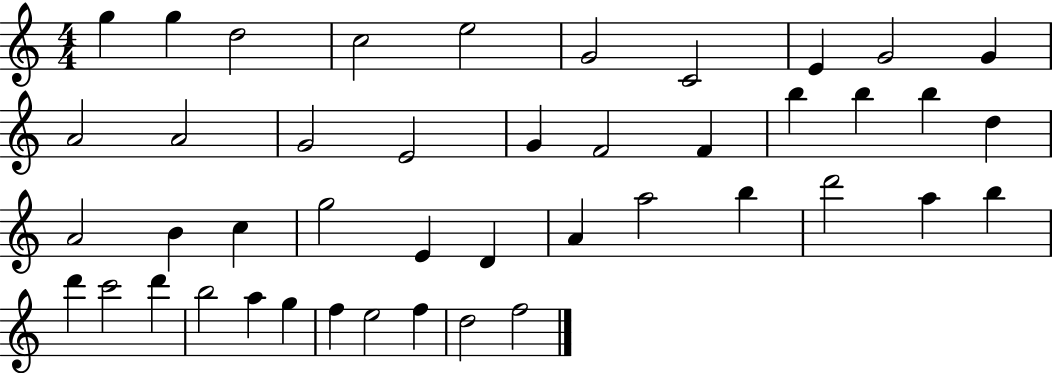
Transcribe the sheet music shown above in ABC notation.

X:1
T:
M:4/4
L:1/8
K:C
g2 g2 d4 | c4 e4 | G4 C4 | E2 G4 G2 |
A4 A4 | G4 E4 | G2 F4 F2 | b2 b2 b2 d2 |
A4 B2 c2 | g4 E2 D2 | A2 a4 b2 | d'4 a2 b2 |
d'2 c'4 d'2 | b4 a2 g2 | f2 e4 f2 | d4 f4 |]